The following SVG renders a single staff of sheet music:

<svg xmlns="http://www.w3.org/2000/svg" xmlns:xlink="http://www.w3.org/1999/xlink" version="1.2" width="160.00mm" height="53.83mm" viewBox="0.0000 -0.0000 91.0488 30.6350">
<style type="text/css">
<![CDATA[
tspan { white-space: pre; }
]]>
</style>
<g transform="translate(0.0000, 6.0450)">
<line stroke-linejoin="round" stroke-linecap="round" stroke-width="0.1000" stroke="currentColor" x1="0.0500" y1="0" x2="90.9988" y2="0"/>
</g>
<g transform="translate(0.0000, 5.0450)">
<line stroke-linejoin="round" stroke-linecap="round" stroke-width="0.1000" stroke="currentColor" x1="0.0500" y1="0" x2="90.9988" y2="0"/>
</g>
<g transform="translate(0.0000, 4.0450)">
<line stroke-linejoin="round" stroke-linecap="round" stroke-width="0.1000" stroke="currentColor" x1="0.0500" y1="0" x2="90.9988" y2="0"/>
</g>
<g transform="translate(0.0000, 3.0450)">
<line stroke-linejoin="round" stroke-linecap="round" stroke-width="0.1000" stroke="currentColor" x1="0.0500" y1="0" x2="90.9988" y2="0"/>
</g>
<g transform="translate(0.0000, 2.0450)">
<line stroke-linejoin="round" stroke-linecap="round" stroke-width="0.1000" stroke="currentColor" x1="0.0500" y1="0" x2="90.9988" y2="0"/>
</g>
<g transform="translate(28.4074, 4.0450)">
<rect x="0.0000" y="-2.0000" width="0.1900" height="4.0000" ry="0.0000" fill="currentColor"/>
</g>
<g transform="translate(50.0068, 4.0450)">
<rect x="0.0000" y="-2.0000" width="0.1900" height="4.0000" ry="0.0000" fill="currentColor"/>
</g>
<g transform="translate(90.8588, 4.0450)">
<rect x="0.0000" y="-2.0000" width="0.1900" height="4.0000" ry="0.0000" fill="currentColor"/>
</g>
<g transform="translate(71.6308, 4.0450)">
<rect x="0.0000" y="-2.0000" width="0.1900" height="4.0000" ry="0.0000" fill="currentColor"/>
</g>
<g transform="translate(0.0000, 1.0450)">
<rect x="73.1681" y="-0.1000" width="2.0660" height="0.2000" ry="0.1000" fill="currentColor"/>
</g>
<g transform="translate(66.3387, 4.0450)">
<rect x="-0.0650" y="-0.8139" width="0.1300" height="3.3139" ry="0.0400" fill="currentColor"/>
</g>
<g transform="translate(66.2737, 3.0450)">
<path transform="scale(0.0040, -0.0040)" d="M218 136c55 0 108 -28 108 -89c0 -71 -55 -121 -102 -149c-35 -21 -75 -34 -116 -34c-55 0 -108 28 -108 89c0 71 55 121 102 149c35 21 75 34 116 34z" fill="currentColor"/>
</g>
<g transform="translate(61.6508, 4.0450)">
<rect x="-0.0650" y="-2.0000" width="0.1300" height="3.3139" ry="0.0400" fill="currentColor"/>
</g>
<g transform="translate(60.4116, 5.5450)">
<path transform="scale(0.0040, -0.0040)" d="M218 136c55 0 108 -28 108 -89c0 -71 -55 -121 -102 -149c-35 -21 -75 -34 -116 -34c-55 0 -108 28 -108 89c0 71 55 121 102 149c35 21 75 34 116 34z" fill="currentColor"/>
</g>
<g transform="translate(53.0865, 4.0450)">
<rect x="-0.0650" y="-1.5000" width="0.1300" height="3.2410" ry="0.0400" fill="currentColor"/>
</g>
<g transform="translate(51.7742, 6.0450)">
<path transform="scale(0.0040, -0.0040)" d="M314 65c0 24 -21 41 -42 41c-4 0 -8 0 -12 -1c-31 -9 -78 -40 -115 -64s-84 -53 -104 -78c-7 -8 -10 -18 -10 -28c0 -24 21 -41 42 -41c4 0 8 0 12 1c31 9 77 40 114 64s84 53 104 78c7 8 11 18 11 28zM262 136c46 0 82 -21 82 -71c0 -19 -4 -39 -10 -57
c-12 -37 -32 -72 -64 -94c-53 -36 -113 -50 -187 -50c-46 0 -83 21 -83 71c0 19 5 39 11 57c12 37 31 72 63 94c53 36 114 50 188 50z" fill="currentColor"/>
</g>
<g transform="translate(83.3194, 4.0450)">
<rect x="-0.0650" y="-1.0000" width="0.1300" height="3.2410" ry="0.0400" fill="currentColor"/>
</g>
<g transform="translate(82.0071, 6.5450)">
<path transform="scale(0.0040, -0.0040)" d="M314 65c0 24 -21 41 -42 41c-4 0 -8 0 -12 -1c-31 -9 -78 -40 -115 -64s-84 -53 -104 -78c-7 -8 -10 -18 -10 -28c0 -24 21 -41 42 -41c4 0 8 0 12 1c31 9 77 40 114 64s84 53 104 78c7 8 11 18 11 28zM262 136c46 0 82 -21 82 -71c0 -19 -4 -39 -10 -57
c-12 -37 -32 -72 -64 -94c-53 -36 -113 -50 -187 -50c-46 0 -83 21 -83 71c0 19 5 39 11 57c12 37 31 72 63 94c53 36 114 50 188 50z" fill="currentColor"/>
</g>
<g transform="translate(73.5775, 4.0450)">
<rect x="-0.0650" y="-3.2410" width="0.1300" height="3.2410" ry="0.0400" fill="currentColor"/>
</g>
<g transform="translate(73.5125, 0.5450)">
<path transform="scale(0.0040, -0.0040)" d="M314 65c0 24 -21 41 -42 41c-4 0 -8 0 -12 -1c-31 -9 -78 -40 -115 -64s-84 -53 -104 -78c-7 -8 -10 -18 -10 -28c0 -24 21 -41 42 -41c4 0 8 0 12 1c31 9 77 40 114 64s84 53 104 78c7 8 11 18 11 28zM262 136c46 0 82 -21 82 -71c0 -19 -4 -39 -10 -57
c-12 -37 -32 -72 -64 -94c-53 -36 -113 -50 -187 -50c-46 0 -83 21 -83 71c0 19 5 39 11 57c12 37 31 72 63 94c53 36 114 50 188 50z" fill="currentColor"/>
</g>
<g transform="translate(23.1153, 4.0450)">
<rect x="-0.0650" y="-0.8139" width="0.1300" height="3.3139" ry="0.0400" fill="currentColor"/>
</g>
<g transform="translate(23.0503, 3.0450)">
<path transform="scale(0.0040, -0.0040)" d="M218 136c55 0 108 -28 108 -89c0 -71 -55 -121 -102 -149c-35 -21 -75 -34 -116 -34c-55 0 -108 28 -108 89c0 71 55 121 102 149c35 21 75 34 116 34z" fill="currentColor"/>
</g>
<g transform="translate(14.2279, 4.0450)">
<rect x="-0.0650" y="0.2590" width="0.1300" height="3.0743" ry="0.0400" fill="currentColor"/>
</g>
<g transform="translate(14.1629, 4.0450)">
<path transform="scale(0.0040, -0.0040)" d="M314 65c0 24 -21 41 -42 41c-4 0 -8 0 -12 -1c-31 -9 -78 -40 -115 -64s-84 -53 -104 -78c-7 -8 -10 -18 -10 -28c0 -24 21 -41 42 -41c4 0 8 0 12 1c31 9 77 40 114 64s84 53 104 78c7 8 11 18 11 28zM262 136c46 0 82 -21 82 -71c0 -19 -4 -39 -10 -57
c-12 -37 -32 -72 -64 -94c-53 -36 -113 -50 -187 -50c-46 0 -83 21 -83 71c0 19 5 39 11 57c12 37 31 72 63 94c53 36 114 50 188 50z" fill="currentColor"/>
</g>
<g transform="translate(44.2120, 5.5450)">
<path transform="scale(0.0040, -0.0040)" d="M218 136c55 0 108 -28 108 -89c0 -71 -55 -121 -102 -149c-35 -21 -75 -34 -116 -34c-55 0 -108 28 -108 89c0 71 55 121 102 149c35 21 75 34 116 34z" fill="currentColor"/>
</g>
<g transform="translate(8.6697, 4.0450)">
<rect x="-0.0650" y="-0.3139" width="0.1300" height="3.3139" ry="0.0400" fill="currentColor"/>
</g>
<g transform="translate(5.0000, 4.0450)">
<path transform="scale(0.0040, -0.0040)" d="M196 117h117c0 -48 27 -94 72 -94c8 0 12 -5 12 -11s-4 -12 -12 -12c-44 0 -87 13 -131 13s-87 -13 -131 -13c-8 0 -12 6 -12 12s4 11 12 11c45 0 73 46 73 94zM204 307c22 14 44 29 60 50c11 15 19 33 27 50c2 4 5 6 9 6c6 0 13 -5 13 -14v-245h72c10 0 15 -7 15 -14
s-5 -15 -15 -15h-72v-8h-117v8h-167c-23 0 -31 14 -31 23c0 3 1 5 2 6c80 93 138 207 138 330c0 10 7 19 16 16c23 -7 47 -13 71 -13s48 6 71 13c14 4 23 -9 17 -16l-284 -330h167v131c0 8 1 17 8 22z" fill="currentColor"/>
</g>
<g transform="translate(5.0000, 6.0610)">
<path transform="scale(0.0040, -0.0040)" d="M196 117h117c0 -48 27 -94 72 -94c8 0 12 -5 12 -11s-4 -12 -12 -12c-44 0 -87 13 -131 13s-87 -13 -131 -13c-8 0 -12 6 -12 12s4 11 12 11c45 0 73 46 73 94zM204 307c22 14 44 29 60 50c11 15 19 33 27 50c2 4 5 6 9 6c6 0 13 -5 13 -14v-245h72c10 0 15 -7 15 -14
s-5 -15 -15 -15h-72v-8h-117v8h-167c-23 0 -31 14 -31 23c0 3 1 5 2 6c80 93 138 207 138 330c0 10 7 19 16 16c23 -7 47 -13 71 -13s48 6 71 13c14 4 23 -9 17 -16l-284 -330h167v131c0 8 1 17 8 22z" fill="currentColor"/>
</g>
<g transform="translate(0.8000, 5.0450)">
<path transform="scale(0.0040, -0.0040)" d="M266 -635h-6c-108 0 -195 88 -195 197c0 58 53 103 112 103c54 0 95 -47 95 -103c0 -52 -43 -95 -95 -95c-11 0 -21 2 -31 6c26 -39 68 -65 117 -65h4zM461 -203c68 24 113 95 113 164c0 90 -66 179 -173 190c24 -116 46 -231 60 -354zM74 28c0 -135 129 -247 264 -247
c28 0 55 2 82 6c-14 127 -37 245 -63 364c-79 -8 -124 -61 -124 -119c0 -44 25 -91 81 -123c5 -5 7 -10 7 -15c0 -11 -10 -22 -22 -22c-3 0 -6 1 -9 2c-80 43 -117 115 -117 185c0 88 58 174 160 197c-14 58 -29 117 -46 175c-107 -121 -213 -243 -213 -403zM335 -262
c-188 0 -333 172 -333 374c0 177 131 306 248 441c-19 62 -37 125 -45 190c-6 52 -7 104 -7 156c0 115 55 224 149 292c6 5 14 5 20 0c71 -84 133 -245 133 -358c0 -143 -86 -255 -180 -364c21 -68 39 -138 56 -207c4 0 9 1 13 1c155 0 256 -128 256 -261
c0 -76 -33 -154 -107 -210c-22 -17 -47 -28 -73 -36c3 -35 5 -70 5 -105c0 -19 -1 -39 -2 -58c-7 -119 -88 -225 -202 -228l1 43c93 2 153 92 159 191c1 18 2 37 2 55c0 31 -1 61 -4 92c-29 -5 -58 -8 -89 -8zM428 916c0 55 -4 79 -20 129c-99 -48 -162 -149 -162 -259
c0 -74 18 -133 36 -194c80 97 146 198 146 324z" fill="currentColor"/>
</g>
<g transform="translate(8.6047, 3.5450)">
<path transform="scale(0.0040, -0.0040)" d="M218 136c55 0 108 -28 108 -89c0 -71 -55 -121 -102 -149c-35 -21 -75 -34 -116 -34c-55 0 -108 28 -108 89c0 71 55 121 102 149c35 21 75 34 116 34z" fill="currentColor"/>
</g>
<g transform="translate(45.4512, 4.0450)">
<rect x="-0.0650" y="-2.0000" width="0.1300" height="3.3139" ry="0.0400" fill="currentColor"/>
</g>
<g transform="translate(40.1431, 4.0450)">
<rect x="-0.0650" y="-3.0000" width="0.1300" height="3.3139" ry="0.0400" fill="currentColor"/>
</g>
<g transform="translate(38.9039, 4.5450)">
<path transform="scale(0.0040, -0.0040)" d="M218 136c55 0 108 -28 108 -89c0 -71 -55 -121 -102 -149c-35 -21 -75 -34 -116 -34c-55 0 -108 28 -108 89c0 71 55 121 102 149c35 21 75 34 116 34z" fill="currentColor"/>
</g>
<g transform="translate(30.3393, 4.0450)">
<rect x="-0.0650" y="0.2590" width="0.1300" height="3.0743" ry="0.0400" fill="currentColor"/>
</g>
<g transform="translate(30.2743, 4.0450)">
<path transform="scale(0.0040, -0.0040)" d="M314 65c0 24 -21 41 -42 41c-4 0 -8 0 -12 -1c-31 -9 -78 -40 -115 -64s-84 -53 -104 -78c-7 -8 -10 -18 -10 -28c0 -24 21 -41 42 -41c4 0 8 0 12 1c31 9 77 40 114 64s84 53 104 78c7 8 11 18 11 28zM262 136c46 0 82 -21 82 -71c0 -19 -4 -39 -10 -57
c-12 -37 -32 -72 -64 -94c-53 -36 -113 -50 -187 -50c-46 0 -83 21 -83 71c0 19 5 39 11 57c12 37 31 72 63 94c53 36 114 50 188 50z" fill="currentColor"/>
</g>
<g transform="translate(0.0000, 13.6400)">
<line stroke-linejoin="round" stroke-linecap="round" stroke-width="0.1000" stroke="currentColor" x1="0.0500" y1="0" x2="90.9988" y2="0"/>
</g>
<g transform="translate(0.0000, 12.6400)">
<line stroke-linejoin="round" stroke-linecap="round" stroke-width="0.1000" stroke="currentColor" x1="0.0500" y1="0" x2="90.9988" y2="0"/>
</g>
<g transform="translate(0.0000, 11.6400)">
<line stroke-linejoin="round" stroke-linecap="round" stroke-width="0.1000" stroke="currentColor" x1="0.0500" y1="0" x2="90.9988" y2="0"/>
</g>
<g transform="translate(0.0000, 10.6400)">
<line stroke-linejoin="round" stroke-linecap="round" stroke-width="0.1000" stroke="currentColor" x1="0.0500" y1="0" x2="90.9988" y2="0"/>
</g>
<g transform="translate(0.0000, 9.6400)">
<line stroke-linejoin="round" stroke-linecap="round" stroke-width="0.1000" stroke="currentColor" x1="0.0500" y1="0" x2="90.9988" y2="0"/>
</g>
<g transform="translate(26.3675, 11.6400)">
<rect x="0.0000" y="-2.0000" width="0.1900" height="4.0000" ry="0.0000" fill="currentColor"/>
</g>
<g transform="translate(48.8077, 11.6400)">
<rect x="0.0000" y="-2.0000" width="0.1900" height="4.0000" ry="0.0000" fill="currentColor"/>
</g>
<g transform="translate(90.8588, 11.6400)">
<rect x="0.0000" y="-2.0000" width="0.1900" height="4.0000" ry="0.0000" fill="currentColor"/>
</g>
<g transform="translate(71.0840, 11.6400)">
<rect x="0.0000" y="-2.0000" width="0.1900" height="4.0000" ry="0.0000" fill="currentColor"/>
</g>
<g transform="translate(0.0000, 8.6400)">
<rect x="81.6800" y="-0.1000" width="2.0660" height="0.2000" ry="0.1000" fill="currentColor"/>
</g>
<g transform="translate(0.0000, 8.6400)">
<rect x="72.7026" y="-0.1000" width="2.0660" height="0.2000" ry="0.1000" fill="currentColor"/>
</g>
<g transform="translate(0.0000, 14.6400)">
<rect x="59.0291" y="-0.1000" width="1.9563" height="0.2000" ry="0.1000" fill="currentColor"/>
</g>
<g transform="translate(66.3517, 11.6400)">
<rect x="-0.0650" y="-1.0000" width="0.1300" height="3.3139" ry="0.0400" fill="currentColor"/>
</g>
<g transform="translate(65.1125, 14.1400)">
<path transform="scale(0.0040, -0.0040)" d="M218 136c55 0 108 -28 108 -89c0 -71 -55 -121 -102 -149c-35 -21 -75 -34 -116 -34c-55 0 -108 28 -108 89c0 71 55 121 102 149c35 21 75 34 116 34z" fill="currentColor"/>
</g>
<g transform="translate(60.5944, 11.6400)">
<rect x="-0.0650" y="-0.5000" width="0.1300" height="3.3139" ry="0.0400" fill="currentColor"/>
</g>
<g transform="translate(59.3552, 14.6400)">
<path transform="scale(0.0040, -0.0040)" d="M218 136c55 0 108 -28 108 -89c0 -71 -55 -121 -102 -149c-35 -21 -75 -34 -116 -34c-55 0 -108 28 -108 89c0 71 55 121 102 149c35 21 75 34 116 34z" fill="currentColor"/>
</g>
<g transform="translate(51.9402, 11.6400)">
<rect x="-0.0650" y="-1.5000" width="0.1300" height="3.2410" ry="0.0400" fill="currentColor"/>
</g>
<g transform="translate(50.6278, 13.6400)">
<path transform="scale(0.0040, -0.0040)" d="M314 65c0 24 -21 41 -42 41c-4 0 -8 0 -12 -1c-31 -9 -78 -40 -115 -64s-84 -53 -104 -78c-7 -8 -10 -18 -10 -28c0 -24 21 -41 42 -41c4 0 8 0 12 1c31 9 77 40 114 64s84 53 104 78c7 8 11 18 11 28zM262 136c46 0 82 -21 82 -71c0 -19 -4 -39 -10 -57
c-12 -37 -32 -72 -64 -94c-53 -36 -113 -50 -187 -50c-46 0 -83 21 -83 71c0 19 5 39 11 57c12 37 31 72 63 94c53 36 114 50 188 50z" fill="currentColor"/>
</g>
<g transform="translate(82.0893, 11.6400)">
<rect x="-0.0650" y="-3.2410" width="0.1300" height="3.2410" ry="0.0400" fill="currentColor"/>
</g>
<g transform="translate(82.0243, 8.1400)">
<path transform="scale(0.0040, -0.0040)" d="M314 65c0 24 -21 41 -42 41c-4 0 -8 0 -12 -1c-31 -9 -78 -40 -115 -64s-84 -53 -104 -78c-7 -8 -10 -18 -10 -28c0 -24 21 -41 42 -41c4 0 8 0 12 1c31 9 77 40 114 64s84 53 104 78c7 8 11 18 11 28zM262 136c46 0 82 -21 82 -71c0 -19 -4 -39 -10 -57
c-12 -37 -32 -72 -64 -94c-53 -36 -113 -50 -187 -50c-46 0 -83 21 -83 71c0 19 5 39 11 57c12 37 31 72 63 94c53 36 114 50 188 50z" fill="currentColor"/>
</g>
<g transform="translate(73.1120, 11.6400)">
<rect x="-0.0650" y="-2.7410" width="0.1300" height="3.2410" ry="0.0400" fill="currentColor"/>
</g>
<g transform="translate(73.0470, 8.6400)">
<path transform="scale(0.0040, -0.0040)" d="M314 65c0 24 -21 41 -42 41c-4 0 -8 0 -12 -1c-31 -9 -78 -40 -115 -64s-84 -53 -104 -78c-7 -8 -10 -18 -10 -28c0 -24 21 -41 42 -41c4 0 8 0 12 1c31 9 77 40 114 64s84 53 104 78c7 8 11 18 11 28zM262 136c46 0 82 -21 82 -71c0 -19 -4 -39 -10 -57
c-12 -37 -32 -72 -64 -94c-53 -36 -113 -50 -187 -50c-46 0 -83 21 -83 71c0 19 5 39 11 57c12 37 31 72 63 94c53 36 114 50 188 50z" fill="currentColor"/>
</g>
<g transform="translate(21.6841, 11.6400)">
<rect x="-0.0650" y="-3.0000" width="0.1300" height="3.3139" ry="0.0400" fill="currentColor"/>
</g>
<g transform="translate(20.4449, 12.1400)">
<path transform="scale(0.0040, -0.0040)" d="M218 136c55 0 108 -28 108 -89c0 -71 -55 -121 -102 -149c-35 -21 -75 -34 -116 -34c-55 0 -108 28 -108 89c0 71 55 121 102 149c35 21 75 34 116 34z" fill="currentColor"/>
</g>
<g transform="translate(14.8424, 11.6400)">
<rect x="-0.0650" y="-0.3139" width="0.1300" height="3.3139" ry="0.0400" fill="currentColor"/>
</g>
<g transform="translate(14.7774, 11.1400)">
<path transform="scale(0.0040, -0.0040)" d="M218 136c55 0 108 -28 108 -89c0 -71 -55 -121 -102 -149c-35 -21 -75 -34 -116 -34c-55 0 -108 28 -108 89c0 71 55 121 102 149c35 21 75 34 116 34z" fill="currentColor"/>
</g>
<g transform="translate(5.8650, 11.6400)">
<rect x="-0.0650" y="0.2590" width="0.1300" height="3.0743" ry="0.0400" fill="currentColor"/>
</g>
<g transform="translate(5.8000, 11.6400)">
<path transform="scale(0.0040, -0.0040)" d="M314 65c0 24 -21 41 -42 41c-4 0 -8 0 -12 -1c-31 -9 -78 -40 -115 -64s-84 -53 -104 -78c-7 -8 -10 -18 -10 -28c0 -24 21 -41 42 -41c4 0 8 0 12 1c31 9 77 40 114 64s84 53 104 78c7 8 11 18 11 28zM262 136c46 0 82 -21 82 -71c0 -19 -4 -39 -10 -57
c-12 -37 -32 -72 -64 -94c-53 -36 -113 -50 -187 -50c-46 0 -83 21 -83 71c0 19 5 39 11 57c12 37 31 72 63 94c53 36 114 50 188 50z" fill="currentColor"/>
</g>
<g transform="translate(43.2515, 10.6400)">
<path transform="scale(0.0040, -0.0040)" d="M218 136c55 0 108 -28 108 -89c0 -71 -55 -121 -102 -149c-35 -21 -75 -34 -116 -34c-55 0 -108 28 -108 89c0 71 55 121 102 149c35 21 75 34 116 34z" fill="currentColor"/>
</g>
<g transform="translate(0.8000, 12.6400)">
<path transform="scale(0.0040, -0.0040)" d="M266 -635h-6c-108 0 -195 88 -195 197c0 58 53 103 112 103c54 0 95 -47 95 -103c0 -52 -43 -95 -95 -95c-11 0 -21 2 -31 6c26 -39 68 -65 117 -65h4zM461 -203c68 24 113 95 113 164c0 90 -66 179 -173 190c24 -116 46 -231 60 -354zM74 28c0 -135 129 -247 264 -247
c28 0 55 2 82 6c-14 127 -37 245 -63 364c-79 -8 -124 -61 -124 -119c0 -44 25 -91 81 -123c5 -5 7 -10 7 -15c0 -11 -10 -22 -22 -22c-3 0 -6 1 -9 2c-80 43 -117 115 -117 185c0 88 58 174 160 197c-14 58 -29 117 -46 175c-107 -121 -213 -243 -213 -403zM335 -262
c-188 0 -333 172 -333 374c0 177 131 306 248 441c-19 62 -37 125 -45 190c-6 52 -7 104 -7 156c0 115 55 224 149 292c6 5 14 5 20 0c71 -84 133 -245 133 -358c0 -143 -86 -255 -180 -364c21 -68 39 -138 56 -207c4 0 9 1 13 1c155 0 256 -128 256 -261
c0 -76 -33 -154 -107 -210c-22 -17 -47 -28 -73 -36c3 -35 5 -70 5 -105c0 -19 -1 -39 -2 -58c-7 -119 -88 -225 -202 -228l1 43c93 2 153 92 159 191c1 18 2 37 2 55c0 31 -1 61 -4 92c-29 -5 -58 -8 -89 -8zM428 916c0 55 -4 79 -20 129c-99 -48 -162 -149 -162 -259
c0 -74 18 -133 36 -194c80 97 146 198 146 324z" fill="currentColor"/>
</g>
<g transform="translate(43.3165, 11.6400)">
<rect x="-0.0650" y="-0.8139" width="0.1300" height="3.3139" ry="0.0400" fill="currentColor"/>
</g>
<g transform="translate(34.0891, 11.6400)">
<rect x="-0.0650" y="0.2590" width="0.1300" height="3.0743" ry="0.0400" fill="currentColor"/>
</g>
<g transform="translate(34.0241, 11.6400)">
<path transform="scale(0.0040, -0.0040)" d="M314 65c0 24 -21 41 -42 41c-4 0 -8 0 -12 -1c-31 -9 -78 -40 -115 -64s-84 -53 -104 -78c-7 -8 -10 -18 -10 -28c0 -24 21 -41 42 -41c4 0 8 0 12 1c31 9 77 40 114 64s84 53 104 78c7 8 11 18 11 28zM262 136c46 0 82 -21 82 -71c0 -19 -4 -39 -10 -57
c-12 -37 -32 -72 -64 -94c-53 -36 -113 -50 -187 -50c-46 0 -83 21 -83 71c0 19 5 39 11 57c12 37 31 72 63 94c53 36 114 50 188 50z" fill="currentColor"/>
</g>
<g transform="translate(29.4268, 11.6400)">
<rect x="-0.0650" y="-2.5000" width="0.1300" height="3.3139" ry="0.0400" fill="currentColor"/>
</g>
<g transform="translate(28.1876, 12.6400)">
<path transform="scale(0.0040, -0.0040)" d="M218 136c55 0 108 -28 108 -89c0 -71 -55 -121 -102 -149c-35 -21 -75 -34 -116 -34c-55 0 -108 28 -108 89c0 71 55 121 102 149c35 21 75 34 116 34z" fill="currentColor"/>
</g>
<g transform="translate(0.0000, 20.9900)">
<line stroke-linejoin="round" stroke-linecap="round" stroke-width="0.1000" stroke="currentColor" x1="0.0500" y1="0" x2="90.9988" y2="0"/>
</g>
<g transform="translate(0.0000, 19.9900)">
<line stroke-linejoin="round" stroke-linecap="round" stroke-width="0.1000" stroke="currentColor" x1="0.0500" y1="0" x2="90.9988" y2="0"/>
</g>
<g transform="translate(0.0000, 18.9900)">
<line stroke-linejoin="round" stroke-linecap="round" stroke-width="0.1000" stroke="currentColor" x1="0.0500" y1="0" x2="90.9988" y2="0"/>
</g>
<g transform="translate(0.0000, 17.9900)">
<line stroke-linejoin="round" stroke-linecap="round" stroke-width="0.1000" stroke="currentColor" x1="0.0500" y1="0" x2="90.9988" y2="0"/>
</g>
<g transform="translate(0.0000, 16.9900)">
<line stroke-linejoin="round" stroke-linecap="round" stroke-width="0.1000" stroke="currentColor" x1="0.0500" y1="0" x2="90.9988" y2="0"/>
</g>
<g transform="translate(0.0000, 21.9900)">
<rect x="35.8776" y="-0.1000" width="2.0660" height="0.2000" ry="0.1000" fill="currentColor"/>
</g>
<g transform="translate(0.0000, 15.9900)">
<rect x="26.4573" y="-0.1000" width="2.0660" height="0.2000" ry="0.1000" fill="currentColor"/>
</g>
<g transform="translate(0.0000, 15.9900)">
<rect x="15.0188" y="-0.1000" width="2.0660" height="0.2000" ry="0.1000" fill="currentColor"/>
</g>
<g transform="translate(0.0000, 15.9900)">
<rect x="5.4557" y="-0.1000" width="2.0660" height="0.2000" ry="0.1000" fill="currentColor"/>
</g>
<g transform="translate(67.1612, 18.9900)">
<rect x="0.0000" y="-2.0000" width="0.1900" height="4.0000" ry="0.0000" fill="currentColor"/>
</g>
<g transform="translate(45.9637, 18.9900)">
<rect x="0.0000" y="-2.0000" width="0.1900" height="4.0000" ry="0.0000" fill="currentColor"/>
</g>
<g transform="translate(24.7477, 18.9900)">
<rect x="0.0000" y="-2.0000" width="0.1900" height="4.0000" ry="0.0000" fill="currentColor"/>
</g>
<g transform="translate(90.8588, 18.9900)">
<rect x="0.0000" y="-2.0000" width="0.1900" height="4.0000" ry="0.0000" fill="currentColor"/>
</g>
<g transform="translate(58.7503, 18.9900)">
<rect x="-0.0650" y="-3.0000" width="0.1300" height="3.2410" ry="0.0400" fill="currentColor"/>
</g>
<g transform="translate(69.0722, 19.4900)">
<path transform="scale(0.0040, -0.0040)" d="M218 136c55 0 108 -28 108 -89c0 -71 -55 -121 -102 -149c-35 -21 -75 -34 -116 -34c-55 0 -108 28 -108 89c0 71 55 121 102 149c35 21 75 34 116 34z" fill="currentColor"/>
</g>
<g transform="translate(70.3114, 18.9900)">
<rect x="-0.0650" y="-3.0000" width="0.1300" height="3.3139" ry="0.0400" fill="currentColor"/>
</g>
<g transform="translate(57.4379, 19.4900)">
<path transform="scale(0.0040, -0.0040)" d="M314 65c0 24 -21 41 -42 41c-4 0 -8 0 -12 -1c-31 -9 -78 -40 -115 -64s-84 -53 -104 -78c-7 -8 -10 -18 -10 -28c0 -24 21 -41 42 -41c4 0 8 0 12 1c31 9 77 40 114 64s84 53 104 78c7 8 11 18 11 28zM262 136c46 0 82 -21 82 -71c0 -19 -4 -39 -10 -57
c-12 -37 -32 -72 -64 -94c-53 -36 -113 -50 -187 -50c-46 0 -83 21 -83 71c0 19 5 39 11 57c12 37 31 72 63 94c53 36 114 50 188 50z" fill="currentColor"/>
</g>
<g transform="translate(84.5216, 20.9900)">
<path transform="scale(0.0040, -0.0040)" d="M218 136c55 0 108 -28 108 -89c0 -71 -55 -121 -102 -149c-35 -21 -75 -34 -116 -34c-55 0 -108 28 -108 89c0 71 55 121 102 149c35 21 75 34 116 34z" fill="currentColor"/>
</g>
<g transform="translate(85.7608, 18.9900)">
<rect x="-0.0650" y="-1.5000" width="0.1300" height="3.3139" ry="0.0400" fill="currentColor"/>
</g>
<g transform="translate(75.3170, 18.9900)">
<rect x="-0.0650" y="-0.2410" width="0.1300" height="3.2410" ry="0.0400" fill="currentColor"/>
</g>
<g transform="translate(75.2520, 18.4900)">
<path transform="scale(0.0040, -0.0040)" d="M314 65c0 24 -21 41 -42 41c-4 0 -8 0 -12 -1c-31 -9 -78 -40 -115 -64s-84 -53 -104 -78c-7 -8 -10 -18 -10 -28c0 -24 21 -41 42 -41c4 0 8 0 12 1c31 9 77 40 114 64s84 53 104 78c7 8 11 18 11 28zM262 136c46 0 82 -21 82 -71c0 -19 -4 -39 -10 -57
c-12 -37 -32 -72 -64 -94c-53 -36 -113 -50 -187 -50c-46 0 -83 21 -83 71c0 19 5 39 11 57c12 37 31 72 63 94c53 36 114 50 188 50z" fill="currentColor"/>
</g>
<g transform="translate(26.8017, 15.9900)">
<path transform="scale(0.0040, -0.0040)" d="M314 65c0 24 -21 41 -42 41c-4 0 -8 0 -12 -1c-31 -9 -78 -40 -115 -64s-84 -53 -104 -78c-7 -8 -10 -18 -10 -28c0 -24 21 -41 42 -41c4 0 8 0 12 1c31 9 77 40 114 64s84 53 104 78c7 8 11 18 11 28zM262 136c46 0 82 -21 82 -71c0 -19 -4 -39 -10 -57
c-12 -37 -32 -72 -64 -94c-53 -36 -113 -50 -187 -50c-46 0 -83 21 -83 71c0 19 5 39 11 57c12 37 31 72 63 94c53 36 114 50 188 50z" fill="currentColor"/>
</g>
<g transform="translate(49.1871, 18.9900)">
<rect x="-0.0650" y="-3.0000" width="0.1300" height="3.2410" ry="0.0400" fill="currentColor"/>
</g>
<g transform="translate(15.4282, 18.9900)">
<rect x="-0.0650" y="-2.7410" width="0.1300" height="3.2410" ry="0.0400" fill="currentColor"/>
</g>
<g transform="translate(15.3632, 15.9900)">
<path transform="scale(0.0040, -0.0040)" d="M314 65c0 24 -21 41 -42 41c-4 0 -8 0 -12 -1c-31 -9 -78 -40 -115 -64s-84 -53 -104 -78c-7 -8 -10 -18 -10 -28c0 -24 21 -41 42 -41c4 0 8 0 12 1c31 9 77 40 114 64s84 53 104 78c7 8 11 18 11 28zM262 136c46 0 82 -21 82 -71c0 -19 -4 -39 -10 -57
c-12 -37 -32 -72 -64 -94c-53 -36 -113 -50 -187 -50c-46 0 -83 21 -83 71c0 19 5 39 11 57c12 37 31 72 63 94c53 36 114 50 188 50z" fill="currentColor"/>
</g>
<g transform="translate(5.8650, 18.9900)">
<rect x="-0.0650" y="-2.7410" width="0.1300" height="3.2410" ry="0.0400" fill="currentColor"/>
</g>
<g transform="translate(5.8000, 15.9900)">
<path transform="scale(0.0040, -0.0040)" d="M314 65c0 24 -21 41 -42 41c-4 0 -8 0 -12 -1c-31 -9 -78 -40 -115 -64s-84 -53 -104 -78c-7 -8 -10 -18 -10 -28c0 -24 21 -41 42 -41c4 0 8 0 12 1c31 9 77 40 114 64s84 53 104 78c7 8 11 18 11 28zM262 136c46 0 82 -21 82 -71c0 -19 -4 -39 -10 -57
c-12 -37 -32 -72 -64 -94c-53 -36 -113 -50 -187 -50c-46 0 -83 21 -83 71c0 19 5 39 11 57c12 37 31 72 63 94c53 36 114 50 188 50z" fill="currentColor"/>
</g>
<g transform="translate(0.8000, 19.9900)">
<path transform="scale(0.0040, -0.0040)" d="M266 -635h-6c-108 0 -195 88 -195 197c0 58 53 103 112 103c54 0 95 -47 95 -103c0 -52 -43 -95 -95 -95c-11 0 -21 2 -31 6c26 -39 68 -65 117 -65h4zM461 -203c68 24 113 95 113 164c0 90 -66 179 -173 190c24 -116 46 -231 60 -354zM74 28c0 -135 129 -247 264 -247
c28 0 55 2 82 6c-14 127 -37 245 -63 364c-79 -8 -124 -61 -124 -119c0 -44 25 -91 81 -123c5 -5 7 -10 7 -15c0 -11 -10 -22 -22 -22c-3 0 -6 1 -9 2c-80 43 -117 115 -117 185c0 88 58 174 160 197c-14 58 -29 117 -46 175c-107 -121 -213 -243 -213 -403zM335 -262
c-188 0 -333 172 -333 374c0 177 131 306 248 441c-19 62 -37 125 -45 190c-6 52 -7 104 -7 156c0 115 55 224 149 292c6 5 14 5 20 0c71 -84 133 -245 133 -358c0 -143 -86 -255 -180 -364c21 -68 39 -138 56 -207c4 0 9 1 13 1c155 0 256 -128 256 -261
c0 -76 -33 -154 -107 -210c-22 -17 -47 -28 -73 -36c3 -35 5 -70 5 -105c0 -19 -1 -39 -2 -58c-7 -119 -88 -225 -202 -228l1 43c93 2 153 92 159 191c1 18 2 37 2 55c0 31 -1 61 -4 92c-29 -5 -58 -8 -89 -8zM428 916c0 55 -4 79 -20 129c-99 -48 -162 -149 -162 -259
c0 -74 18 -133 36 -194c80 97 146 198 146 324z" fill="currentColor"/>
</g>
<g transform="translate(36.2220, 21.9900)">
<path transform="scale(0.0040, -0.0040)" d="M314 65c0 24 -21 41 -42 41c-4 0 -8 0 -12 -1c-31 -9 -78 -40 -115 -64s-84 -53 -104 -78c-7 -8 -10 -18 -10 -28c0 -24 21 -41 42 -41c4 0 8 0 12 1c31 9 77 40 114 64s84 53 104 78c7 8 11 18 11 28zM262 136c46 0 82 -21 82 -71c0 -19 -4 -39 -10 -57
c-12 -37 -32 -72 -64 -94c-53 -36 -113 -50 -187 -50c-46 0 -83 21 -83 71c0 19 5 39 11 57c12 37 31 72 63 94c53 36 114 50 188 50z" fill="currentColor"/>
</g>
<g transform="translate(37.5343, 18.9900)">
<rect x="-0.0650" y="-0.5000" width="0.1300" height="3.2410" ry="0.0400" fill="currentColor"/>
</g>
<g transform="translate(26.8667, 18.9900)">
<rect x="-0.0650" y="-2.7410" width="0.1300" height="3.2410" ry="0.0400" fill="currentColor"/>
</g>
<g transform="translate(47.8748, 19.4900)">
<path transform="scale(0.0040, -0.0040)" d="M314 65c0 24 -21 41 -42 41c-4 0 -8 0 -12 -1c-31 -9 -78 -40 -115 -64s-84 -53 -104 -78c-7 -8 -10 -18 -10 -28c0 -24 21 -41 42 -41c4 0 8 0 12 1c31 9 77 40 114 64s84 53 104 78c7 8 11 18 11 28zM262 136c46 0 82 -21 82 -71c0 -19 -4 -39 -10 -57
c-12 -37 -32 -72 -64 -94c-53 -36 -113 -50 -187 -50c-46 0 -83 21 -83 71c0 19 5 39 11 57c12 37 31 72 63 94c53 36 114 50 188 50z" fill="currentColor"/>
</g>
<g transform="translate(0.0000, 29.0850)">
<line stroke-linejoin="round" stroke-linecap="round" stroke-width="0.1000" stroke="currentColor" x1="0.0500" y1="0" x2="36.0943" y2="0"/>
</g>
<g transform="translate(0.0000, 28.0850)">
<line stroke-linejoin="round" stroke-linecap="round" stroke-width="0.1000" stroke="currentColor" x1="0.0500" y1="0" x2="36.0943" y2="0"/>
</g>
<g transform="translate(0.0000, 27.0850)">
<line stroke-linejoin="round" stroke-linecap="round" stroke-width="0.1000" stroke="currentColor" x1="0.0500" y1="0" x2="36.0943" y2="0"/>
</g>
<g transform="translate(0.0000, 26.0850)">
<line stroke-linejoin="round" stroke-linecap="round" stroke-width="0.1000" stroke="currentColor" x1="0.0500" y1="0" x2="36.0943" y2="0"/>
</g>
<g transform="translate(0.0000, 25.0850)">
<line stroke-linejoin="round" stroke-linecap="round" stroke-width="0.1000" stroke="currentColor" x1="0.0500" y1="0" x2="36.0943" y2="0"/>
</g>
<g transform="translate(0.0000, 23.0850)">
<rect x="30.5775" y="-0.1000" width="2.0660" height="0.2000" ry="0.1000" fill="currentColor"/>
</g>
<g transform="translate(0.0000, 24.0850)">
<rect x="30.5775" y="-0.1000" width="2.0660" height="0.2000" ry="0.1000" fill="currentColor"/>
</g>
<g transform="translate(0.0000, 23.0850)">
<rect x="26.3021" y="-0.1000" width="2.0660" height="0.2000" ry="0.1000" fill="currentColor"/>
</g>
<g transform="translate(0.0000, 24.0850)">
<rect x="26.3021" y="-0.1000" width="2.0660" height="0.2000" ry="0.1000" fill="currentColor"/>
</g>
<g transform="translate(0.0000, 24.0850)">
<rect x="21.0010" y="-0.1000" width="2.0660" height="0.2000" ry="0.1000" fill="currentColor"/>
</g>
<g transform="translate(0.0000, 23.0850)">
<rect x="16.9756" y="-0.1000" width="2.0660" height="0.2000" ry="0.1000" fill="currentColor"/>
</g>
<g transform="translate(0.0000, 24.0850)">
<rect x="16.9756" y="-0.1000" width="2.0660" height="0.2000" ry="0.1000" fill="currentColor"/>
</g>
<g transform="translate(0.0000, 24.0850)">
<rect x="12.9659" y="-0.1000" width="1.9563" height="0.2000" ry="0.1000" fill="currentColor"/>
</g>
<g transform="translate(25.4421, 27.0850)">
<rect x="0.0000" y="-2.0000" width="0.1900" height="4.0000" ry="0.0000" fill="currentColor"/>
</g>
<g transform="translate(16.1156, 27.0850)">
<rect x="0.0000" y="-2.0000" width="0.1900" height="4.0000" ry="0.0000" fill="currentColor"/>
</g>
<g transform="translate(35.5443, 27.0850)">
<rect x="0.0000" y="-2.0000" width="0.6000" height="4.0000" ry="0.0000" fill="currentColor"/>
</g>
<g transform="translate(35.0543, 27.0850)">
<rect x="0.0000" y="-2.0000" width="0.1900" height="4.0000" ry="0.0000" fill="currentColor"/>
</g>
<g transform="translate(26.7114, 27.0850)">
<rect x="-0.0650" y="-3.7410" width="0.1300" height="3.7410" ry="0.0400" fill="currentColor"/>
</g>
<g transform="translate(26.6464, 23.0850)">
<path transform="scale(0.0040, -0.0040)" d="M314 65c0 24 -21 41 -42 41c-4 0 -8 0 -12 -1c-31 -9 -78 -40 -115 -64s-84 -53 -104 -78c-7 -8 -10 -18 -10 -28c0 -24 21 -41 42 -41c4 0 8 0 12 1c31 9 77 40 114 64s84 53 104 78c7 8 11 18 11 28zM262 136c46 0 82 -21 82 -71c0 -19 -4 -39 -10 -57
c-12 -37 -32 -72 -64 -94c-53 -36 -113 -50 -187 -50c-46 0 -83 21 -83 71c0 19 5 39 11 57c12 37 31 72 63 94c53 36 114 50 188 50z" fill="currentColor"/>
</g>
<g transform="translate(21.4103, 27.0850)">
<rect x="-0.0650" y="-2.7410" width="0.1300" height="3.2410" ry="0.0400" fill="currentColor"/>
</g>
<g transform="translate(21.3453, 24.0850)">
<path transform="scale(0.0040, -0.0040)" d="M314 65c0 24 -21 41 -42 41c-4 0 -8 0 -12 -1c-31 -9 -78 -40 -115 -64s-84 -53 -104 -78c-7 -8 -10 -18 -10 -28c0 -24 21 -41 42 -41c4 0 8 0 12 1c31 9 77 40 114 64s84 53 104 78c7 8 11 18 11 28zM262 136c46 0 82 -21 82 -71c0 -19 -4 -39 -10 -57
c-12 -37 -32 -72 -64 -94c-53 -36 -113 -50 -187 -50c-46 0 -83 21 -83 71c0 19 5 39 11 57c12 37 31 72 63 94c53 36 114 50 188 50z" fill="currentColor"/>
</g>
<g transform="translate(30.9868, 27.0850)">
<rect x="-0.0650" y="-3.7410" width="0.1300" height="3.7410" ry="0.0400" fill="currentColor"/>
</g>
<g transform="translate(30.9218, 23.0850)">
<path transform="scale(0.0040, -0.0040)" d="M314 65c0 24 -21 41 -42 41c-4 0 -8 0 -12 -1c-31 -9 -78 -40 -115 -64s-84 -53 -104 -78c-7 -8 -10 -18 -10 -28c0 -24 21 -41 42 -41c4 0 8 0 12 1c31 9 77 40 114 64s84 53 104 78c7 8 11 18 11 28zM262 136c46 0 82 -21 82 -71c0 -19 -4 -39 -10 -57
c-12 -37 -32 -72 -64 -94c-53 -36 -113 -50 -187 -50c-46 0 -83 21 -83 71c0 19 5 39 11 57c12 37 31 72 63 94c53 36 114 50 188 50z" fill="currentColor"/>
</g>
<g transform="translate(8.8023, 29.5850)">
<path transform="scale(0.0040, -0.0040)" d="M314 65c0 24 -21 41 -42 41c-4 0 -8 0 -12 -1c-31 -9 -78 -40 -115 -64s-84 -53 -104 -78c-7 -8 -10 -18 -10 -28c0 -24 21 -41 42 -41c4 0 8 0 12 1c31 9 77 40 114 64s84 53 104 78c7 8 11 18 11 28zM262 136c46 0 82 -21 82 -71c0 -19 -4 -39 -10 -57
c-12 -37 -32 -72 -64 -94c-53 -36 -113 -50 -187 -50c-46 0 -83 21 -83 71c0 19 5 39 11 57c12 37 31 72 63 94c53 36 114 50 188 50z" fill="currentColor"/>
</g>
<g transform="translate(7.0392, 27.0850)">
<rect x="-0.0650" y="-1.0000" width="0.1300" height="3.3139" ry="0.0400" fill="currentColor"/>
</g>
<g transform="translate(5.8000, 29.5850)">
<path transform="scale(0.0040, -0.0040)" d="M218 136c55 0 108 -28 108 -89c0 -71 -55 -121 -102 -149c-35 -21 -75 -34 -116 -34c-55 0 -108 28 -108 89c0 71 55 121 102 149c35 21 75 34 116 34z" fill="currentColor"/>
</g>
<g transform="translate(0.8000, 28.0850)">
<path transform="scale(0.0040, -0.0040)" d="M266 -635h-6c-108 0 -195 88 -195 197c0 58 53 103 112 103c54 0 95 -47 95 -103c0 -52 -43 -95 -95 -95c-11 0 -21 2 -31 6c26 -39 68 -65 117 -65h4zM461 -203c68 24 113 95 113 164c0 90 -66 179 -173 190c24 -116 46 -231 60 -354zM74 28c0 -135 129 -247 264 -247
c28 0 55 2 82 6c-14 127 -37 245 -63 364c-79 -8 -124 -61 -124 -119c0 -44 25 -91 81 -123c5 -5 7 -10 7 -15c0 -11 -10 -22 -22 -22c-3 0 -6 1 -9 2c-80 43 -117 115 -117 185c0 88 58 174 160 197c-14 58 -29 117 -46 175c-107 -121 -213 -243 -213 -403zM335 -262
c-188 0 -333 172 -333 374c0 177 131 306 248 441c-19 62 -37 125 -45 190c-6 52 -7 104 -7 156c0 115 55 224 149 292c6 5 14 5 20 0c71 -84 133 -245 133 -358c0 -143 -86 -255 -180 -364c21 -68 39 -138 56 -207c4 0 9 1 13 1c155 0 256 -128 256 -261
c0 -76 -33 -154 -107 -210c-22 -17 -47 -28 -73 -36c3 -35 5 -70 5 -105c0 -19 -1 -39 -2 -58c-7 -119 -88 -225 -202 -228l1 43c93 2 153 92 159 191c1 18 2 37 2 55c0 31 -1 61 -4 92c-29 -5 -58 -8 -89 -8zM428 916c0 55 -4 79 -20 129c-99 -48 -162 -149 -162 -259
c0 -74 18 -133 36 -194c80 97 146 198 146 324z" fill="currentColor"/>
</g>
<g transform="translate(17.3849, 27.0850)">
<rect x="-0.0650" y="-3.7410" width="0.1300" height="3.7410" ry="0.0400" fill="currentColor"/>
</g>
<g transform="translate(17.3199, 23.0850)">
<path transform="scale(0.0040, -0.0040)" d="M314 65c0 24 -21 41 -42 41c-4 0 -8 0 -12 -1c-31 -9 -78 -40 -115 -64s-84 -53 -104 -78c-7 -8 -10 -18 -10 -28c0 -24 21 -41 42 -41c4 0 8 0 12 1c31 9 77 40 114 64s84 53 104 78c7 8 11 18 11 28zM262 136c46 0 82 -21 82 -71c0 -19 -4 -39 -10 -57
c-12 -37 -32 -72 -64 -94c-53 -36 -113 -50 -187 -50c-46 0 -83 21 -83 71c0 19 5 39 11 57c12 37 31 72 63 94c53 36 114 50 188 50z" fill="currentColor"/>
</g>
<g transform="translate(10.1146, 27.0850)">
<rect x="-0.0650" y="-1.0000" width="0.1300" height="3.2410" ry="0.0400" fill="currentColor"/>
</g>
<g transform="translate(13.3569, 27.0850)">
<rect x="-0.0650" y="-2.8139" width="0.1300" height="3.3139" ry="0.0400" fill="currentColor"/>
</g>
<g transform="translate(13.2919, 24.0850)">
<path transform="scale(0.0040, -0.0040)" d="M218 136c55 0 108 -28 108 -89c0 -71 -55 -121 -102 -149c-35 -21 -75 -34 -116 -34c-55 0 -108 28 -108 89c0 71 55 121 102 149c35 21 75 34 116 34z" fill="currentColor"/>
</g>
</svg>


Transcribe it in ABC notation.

X:1
T:
M:4/4
L:1/8
K:C
c2 B4 d2 | B4 A2 F2 | E4 F2 d2 | b4 D4 |
B4 c2 A2 | G2 B4 d2 | E4 C2 D2 | a4 b4 |
a4 a4 | a4 C4 | A4 A4 | A2 c4 E2 |
D2 D4 a2 | c'4 a4 | c'4 c'4 |]